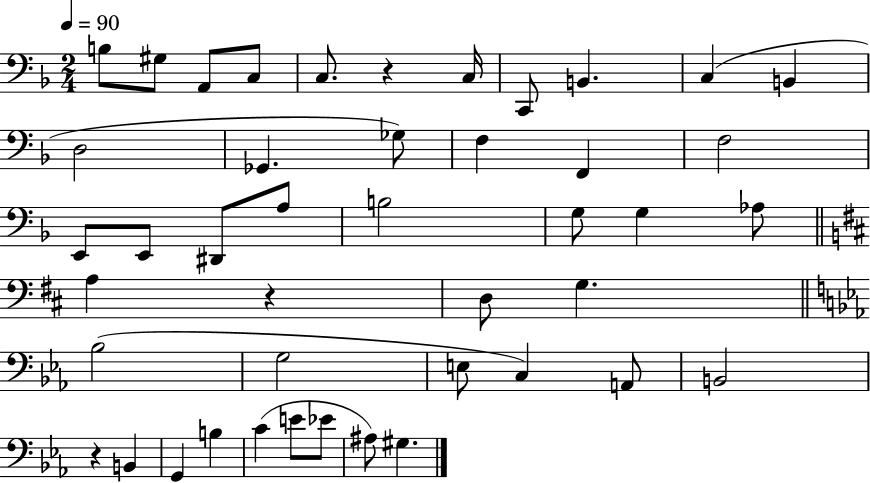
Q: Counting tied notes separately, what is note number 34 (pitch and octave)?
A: B2